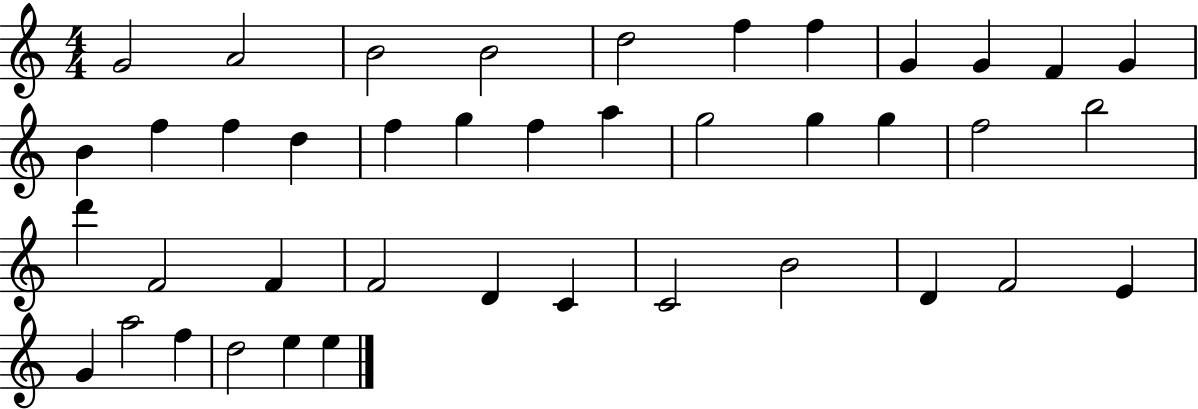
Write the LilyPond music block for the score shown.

{
  \clef treble
  \numericTimeSignature
  \time 4/4
  \key c \major
  g'2 a'2 | b'2 b'2 | d''2 f''4 f''4 | g'4 g'4 f'4 g'4 | \break b'4 f''4 f''4 d''4 | f''4 g''4 f''4 a''4 | g''2 g''4 g''4 | f''2 b''2 | \break d'''4 f'2 f'4 | f'2 d'4 c'4 | c'2 b'2 | d'4 f'2 e'4 | \break g'4 a''2 f''4 | d''2 e''4 e''4 | \bar "|."
}